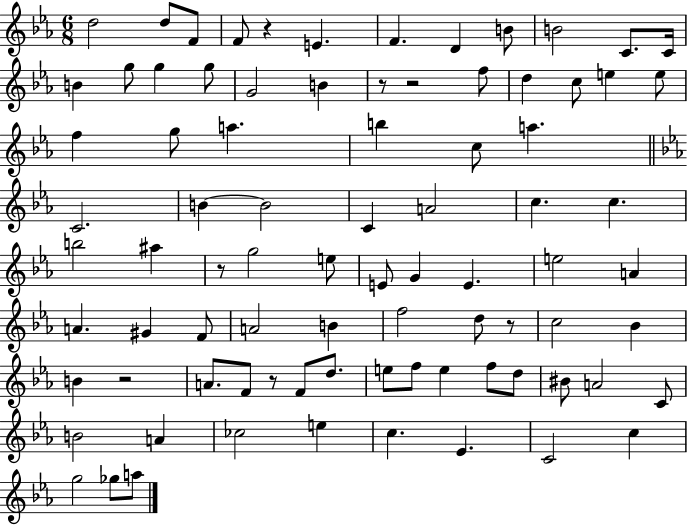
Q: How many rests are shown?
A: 7